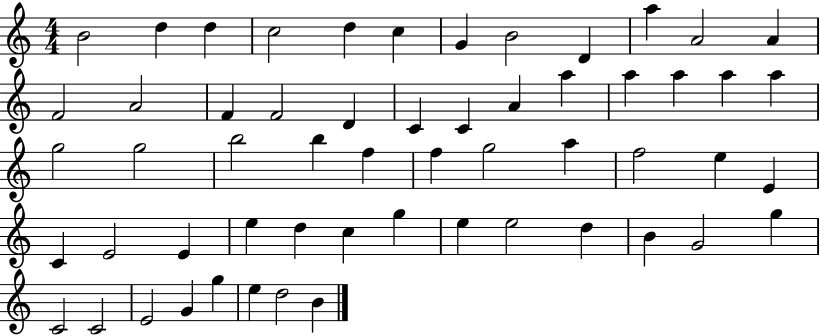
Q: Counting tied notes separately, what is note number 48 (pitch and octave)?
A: G4